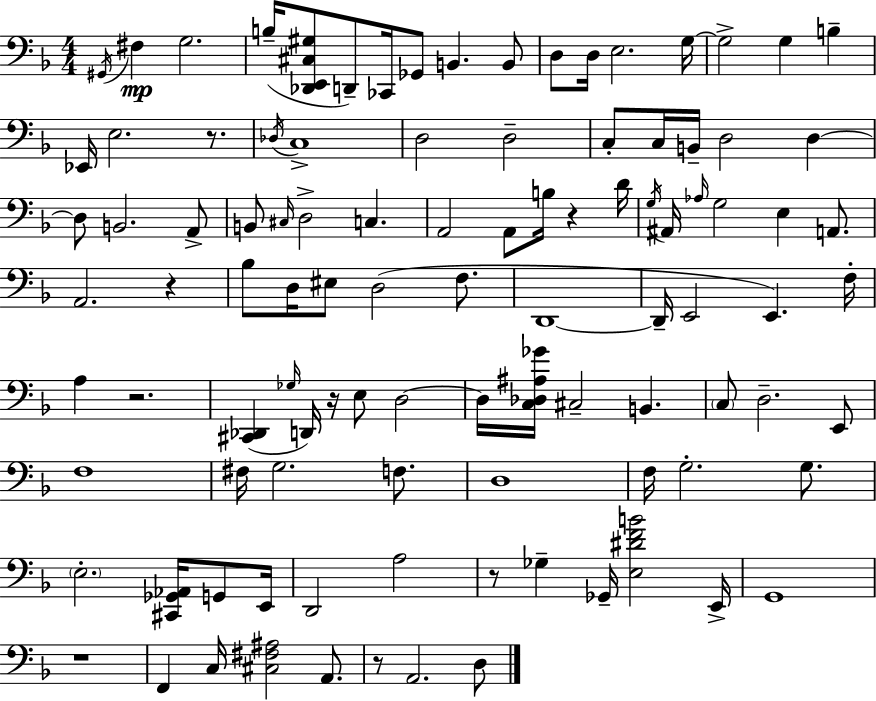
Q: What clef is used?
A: bass